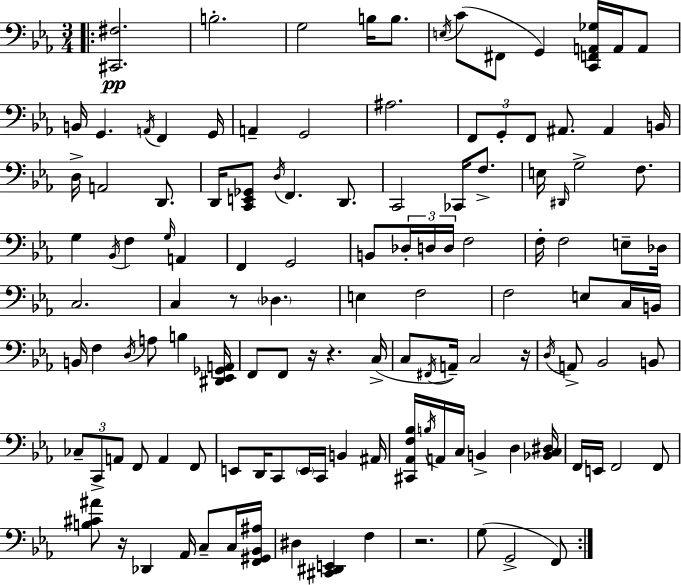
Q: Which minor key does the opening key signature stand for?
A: C minor